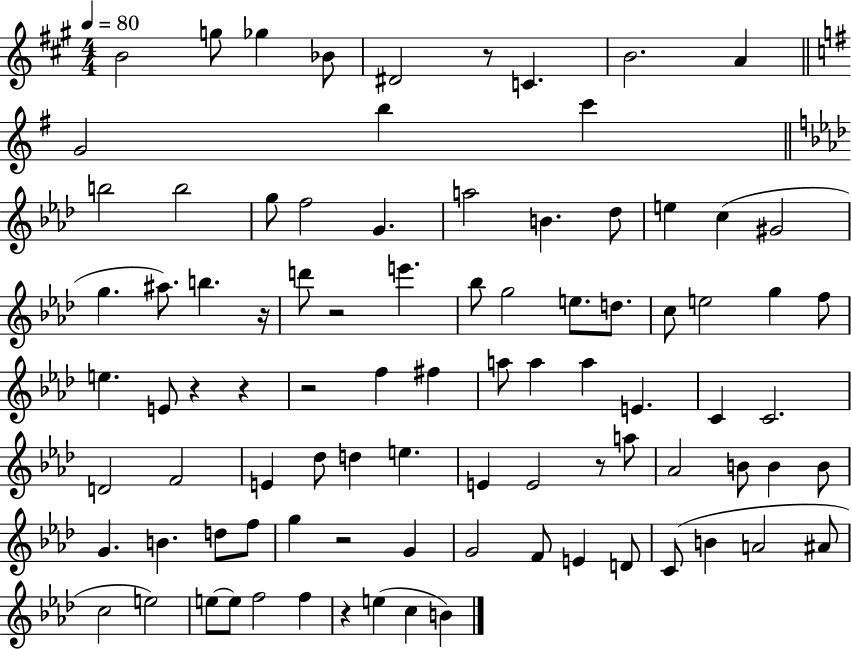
X:1
T:
M:4/4
L:1/8
Q:1/4=80
K:A
B4 =g _g2 _B | ^D4 z =C3 | B6 A2 ||
K:G
G4 b2 c'2 ||
K:Ab
=b4 =b4 | g f4 G3 | =a4 =B3 d | =e2 (c2 ^G4 |
g3 ^a3/2) =b3 z/2 | =d' z4 =e'3 | b g4 =e3/2 =d3/2 | c =e4 g2 f |
=e3 =E z2 z2 | z4 f2 ^f2 | =a =a2 =a2 =E3 | C2 C6 |
=D4 F4 | =E2 d =d2 =e3 | =E2 =E4 z =a | A4 =B =B2 =B |
G3 =B3 =d f | g2 z4 G2 | G4 F =E2 =D | (C =B2 =A4 ^A |
c4 =e4) | =e- =e f4 f2 | z2 (=e2 c2 =B2) |]